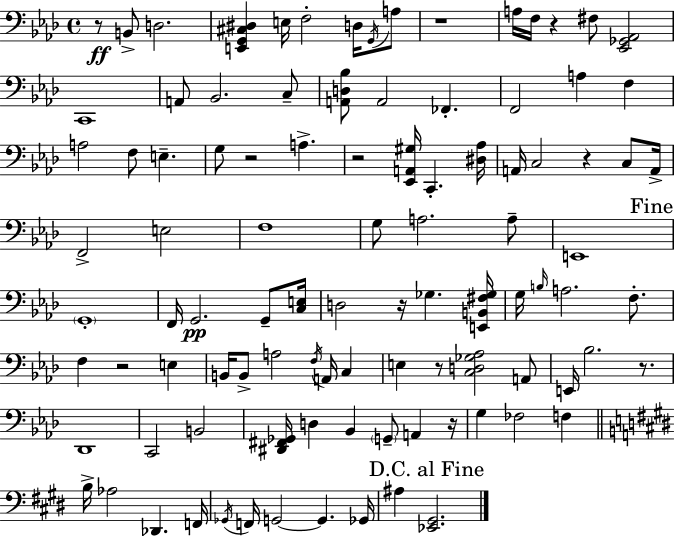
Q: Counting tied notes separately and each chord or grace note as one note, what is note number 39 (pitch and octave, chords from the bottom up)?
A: A3